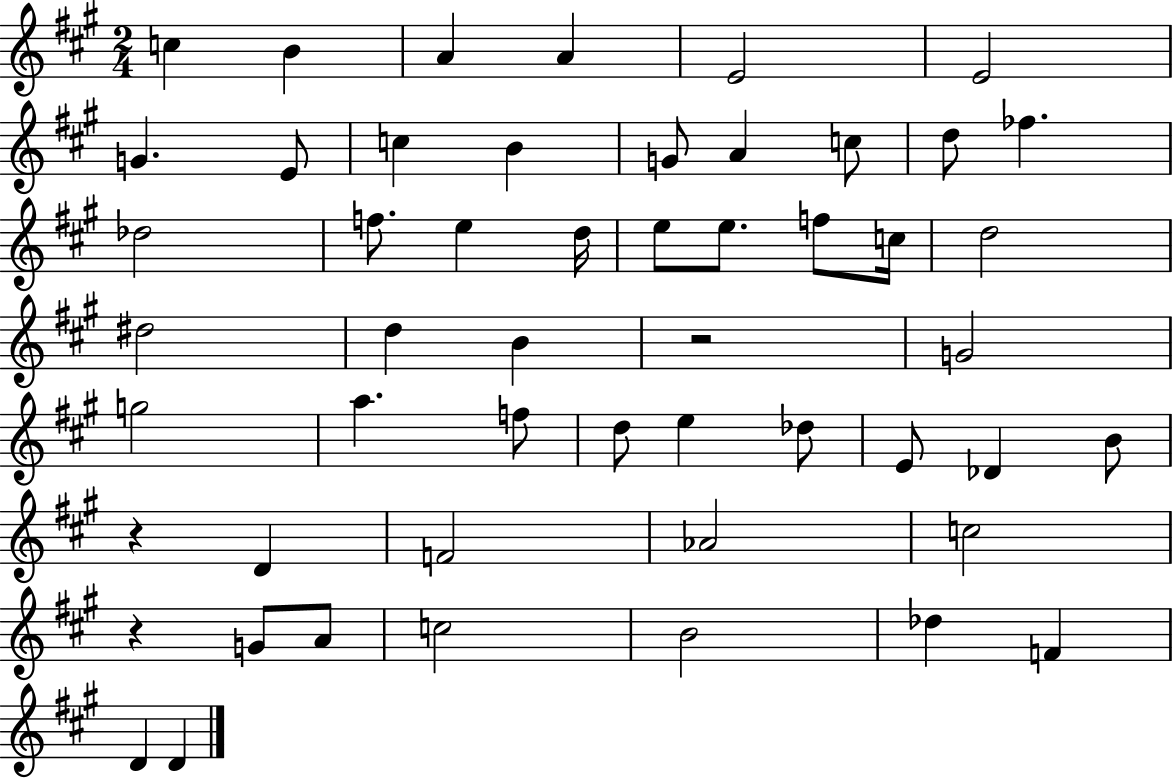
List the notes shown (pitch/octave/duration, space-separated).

C5/q B4/q A4/q A4/q E4/h E4/h G4/q. E4/e C5/q B4/q G4/e A4/q C5/e D5/e Fb5/q. Db5/h F5/e. E5/q D5/s E5/e E5/e. F5/e C5/s D5/h D#5/h D5/q B4/q R/h G4/h G5/h A5/q. F5/e D5/e E5/q Db5/e E4/e Db4/q B4/e R/q D4/q F4/h Ab4/h C5/h R/q G4/e A4/e C5/h B4/h Db5/q F4/q D4/q D4/q